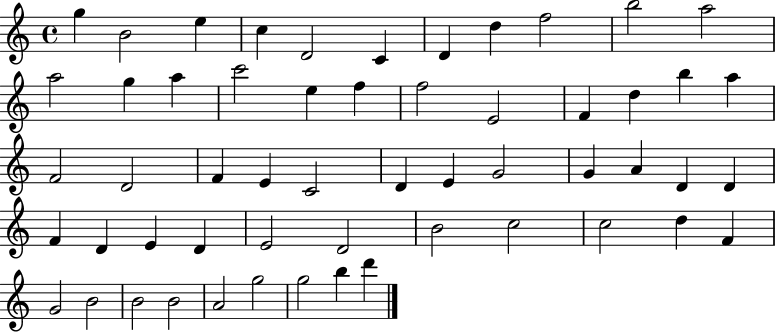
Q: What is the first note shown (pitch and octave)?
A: G5